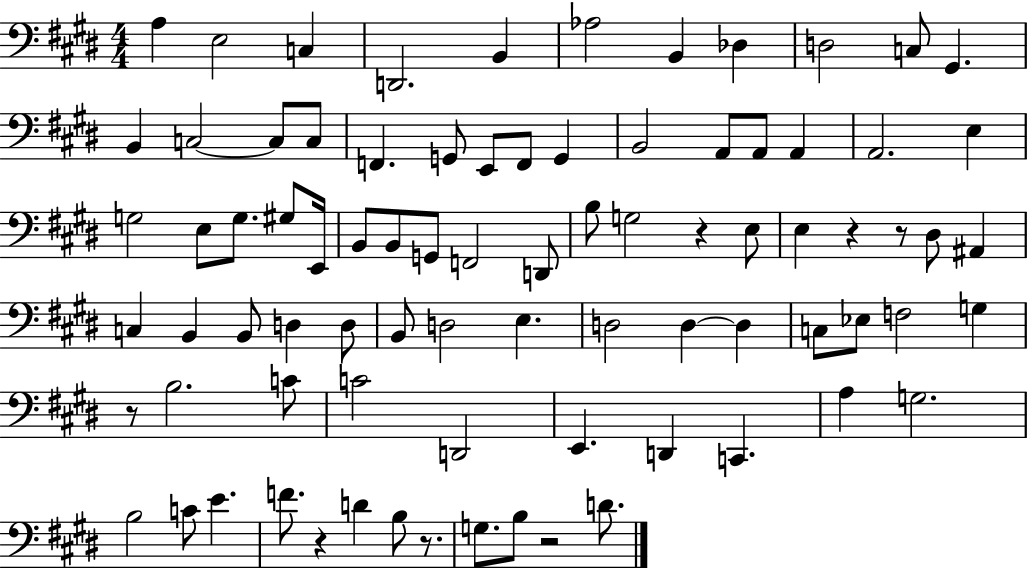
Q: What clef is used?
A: bass